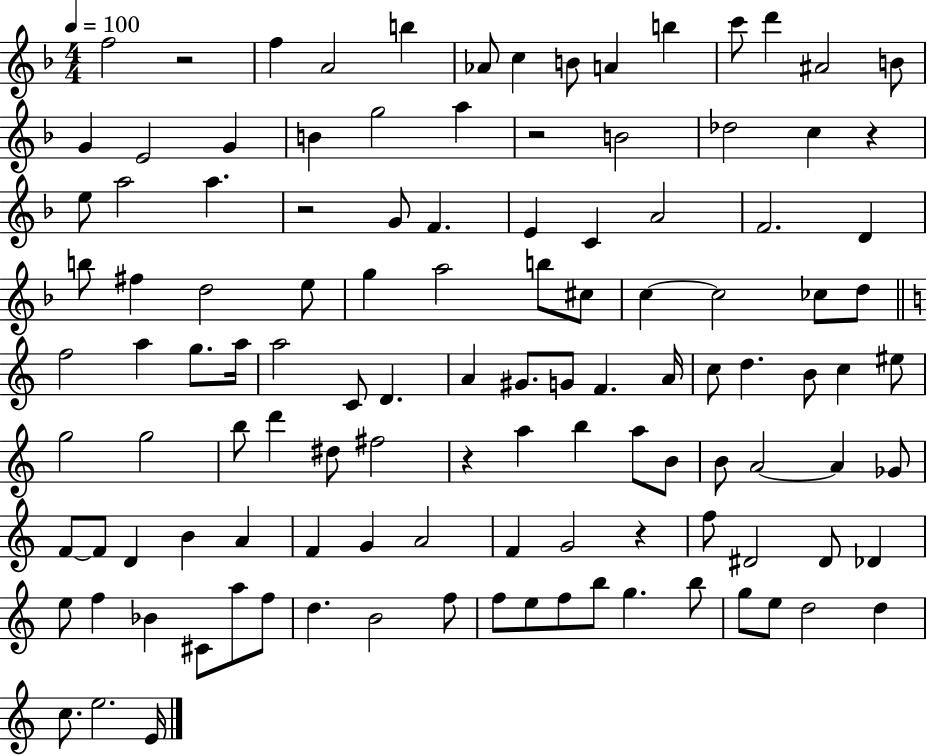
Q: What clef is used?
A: treble